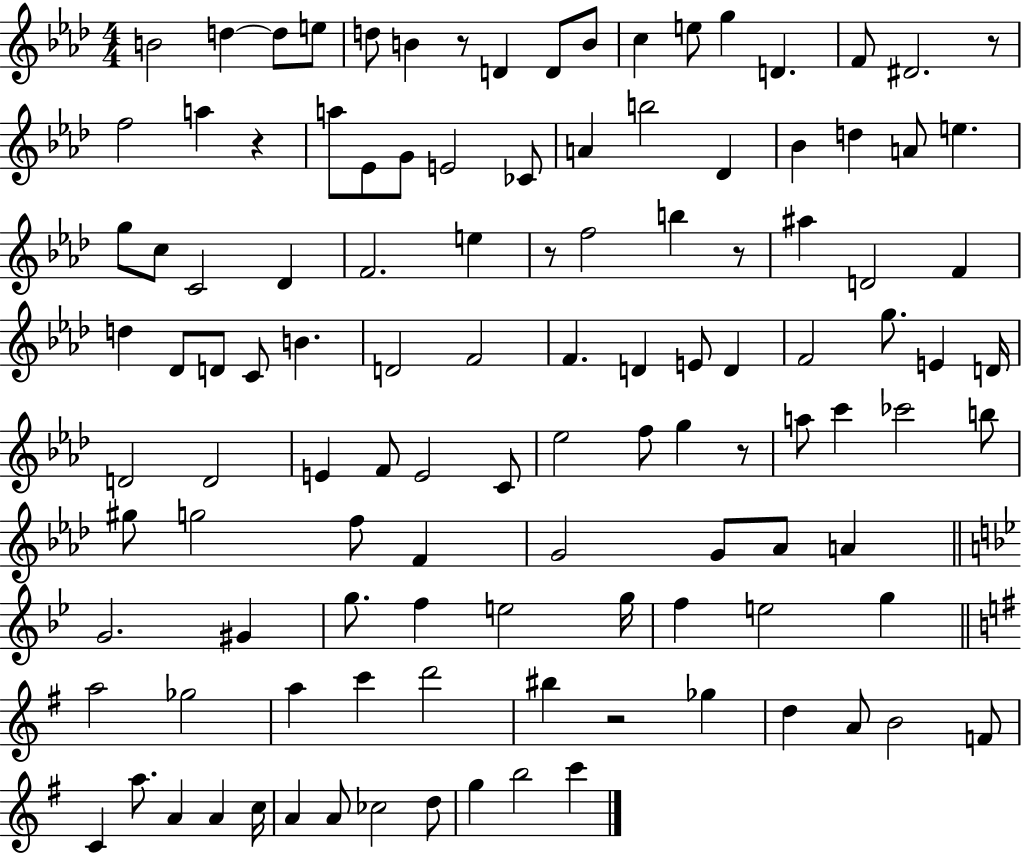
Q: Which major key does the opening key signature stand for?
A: Ab major